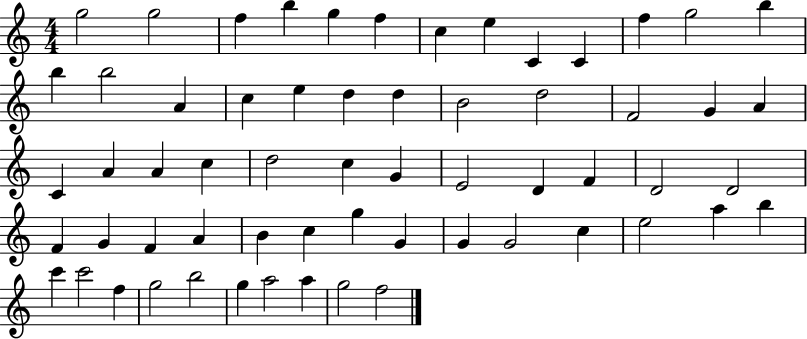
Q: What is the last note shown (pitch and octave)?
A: F5